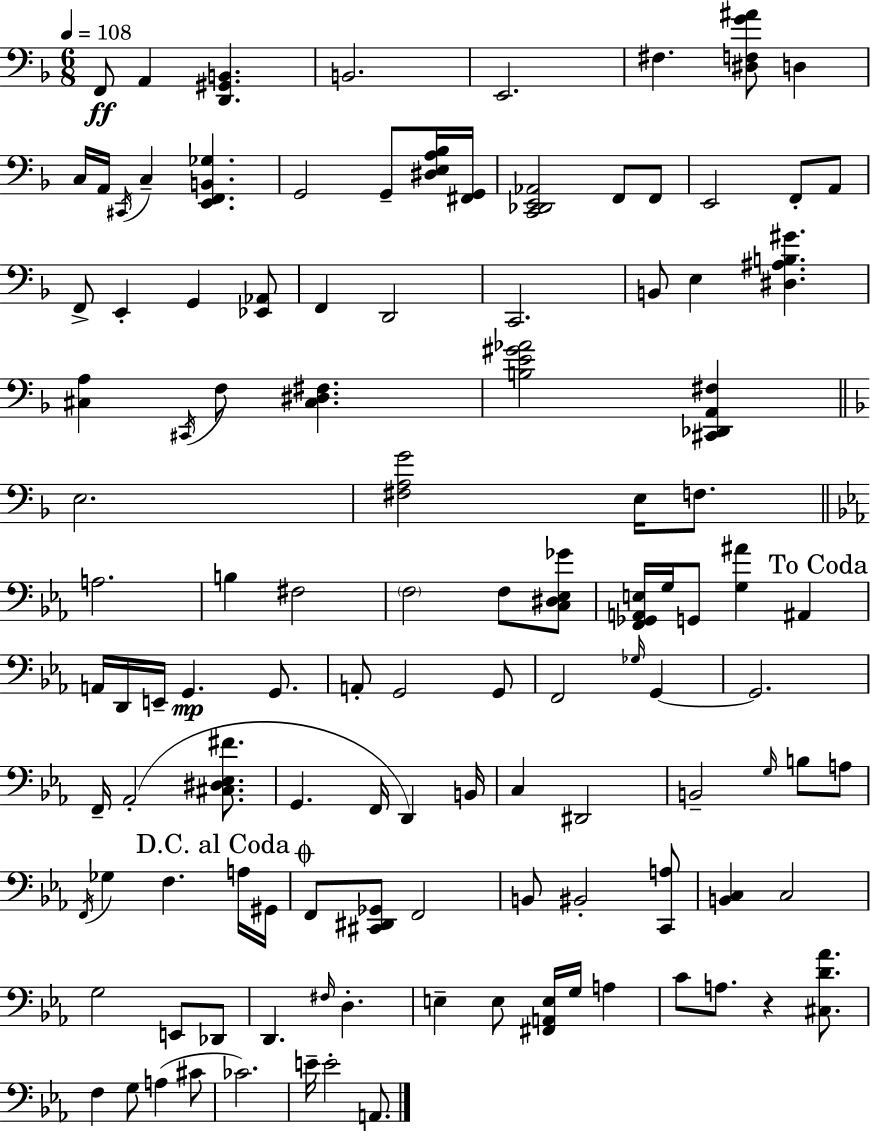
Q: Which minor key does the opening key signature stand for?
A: D minor